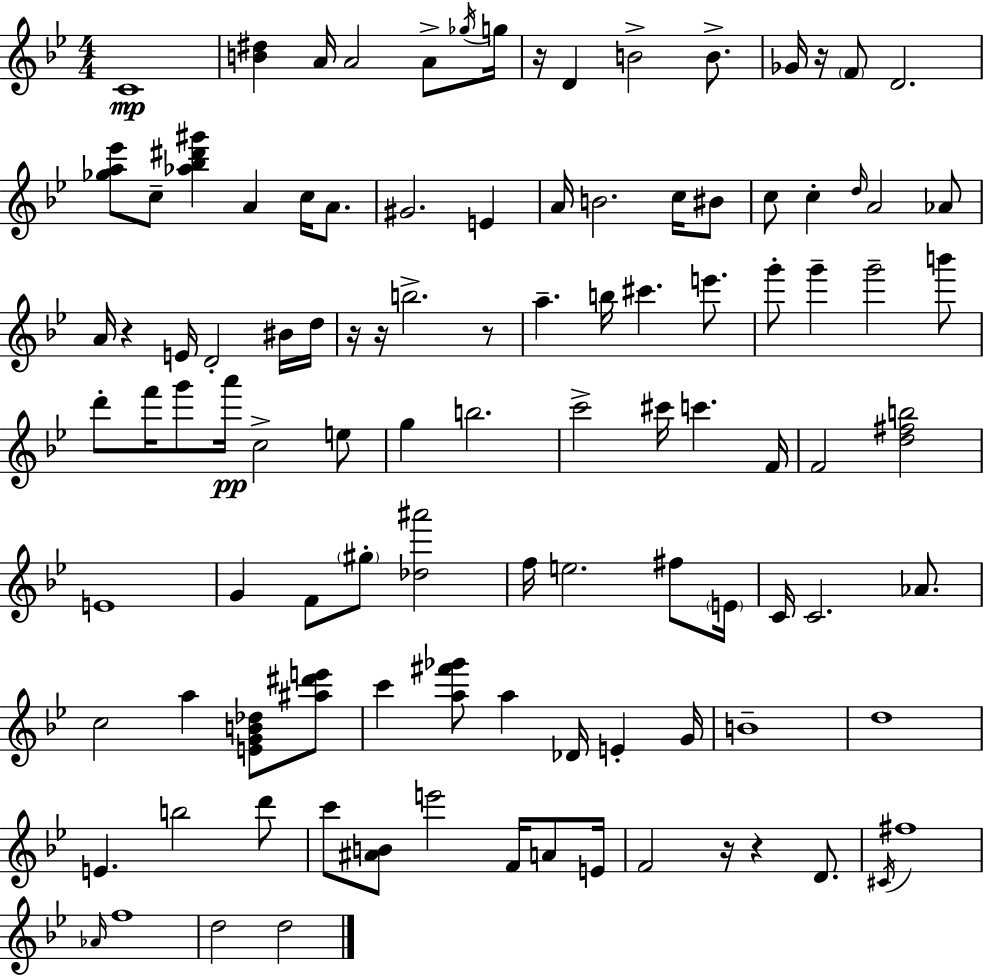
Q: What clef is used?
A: treble